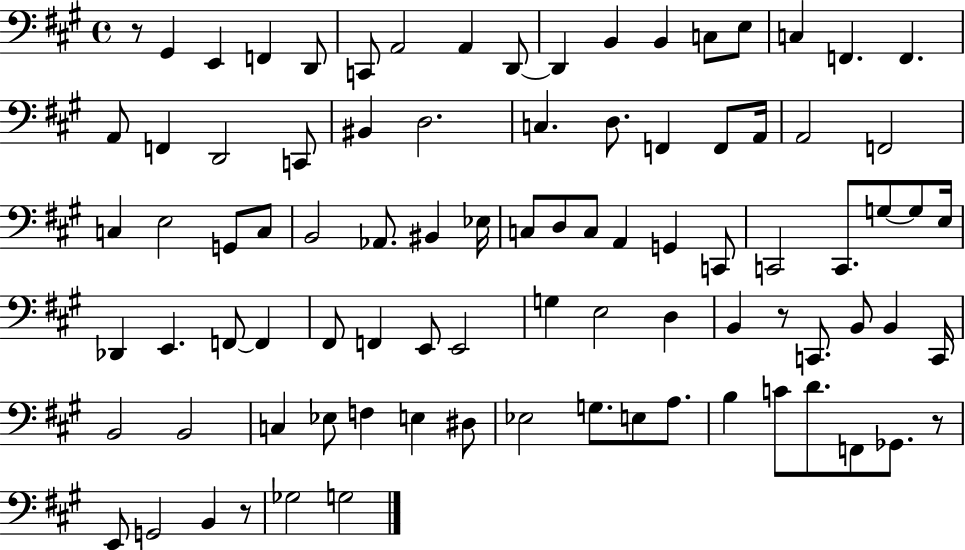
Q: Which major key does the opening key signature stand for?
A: A major